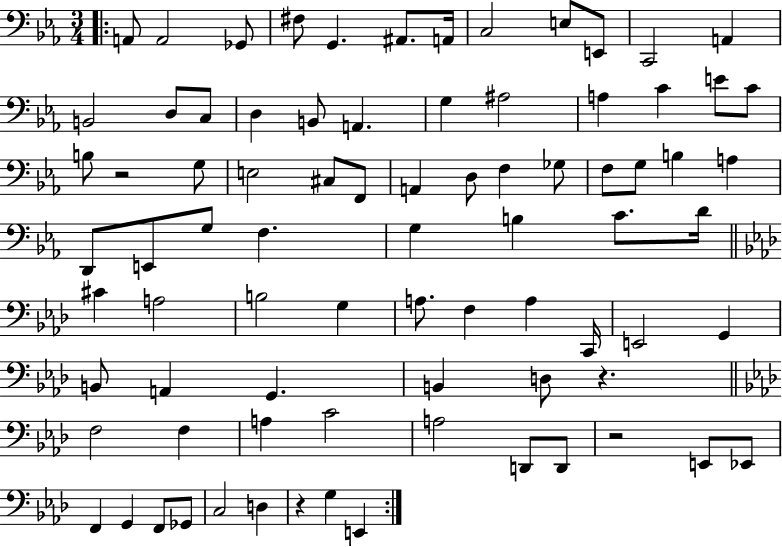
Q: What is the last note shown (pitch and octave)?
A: E2